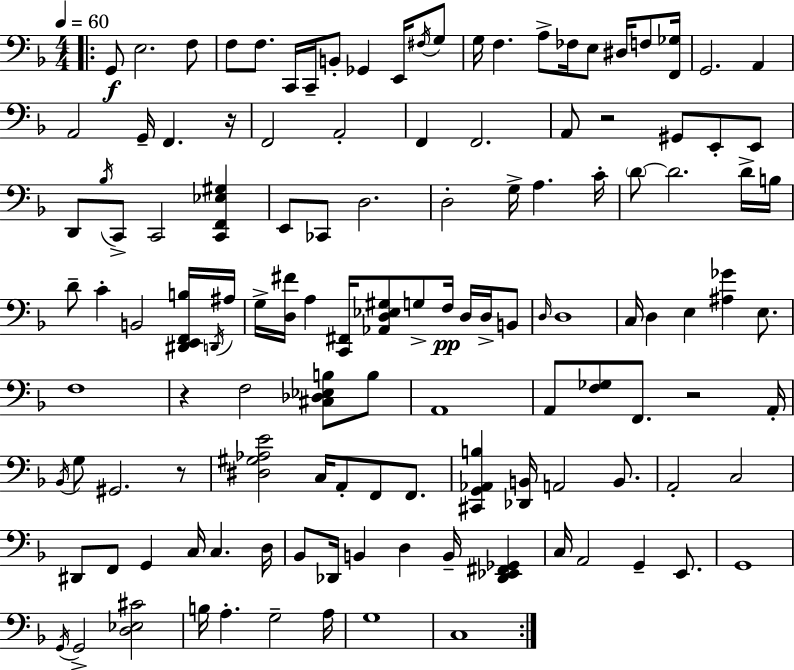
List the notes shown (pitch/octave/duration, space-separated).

G2/e E3/h. F3/e F3/e F3/e. C2/s C2/s B2/e Gb2/q E2/s {F#3/s} G3/e G3/s F3/q. A3/e Fb3/s E3/e D#3/s F3/e [F2,Gb3]/s G2/h. A2/q A2/h G2/s F2/q. R/s F2/h A2/h F2/q F2/h. A2/e R/h G#2/e E2/e E2/e D2/e {Bb3/s} C2/e C2/h [C2,F2,Eb3,G#3]/q E2/e Cb2/e D3/h. D3/h G3/s A3/q. C4/s D4/e D4/h. D4/s B3/s D4/e C4/q B2/h [D#2,E2,F2,B3]/s {D2/s} A#3/s G3/s [D3,F#4]/s A3/q [C2,F#2]/s [Ab2,D3,Eb3,G#3]/e G3/e F3/s D3/s D3/s B2/e {D3/s} D3/w C3/s D3/q E3/q [A#3,Gb4]/q E3/e. F3/w R/q F3/h [C#3,Db3,Eb3,B3]/e B3/e A2/w A2/e [F3,Gb3]/e F2/e. R/h A2/s {Bb2/s} G3/e G#2/h. R/e [D#3,G#3,Ab3,E4]/h C3/s A2/e F2/e F2/e. [C#2,G2,Ab2,B3]/q [Db2,B2]/s A2/h B2/e. A2/h C3/h D#2/e F2/e G2/q C3/s C3/q. D3/s Bb2/e Db2/s B2/q D3/q B2/s [Db2,Eb2,F#2,Gb2]/q C3/s A2/h G2/q E2/e. G2/w {G2/s} G2/h [D3,Eb3,C#4]/h B3/s A3/q. G3/h A3/s G3/w C3/w